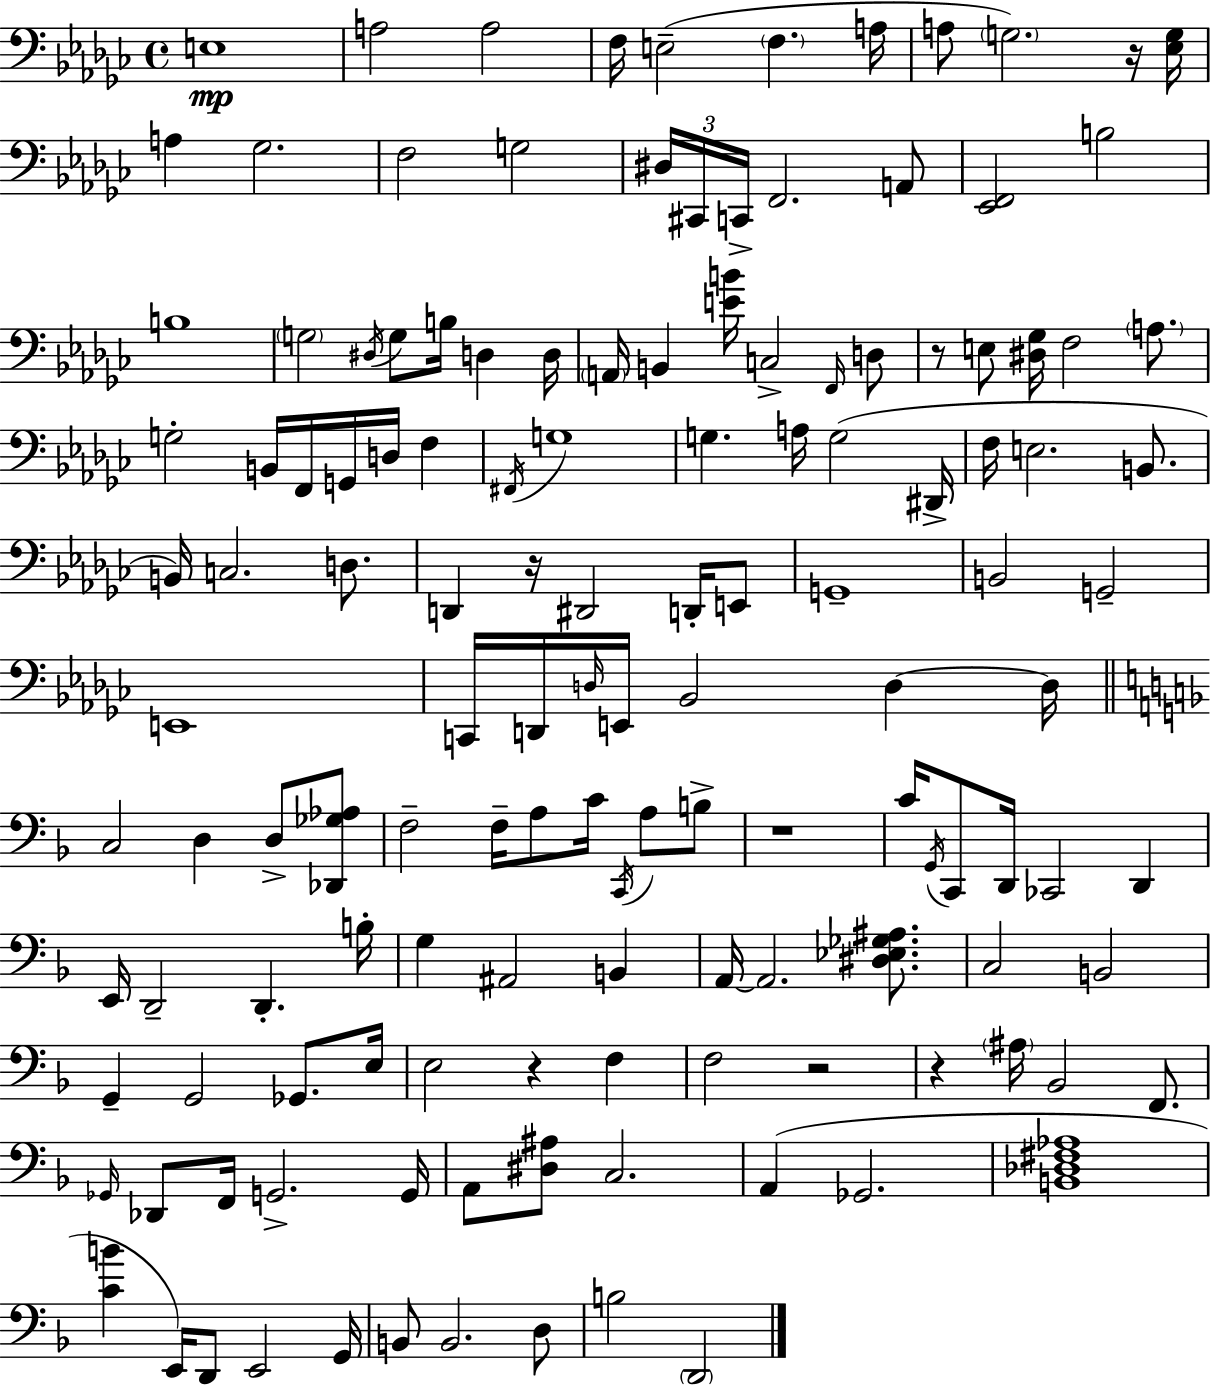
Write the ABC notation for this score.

X:1
T:
M:C
L:1/8
K:Ebm clef=bass
!mp!=E,8 | =A,4 =A,4 | F,/2 (!tenuto!=E,4 F,3 =A,/2 | =A, =G,6) z/2 [E,=G,]/2 |
=A,2 G,6 | F,4 =G,4 | (3^D,/2 ^C,,/2 !accent!=C,,/2 F,,6 =A,, | [E,,F,,]4 =B,4 |
=B,8 | =G,4 {/^D,/2} =G, =B,/2 =D,2 =D,/2 | =A,,/2 =B,,2 [=E=B]/2 !accent!=C,4 {F,,/2} =D, | z =E, [^D,G,]/2 F,4 =A,3/2 |
.=G,4 =B,,/2 F,,/2 =G,,/2 =D,/2 F,2 | {/^F,,/2} =G,8 | =G,3 =A,/2 (=G,4 !accent!^D,,/2 | F,/2 =E,6 =B,,3/2 |
=B,,/2) =C,6 =D,3/2 | =D,,2 z/2 ^D,,4 .=D,,/2 =E,, | !tenuto!=G,,8 | =B,,4 !tenuto!=G,,4 |
=E,,8 | =C,,/2 =D,,/2 {=D,/2} =E,,/2 B,,4 =D,2- =D,/2 ||
K:F clef=bass
C,4 D,2 !accent!D, [_D,,_G,_A,] | !tenuto!F,4 !tenuto!F,/2 A, C/2 {/C,,/2} A, !accent!=B, | z8 | C/2 {/G,,/2} C,, D,,/2 _C,,4 D,,2 |
E,,/2 !tenuto!D,,4 .D,,3 .=B,/2 | G,2 ^A,,4 =B,,2 | A,,/2- A,,6 [^D,_E,_G,^A,]3/2 | C,4 =B,,4 |
!tenuto!G,,2 G,,4 _G,,3/2 E,/2 | E,4 z2 F,2 | F,4 z4 | z2 ^A,/2 B,,4 F,,3/2 |
{_G,,/2} _D,, F,,/2 !accent!=G,,6 =G,,/2 | A,, [^D,^A,] C,6 | (A,,2 _G,,6 | [=B,,_D,^F,_A,]8 |
[C=B]2 E,,/2) D,, E,,4 G,,/2 | =B,, =B,,6 D, | =B,4 D,,4 |]